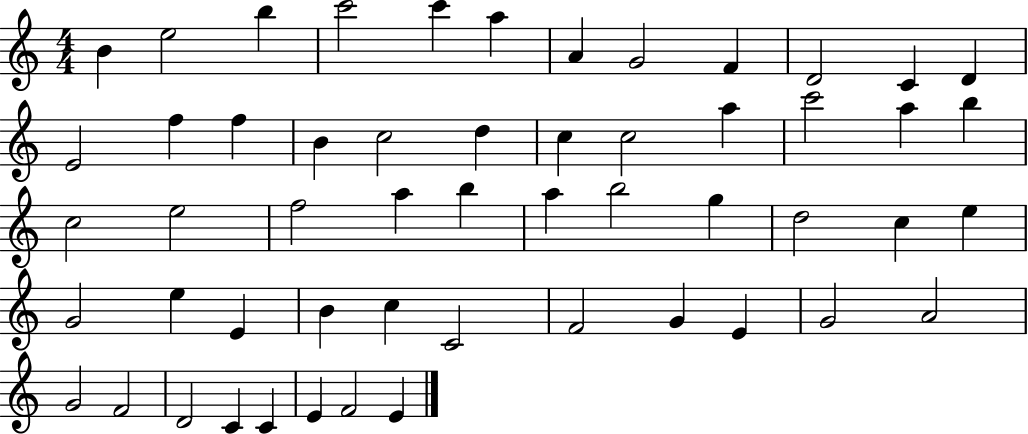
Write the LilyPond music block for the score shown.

{
  \clef treble
  \numericTimeSignature
  \time 4/4
  \key c \major
  b'4 e''2 b''4 | c'''2 c'''4 a''4 | a'4 g'2 f'4 | d'2 c'4 d'4 | \break e'2 f''4 f''4 | b'4 c''2 d''4 | c''4 c''2 a''4 | c'''2 a''4 b''4 | \break c''2 e''2 | f''2 a''4 b''4 | a''4 b''2 g''4 | d''2 c''4 e''4 | \break g'2 e''4 e'4 | b'4 c''4 c'2 | f'2 g'4 e'4 | g'2 a'2 | \break g'2 f'2 | d'2 c'4 c'4 | e'4 f'2 e'4 | \bar "|."
}